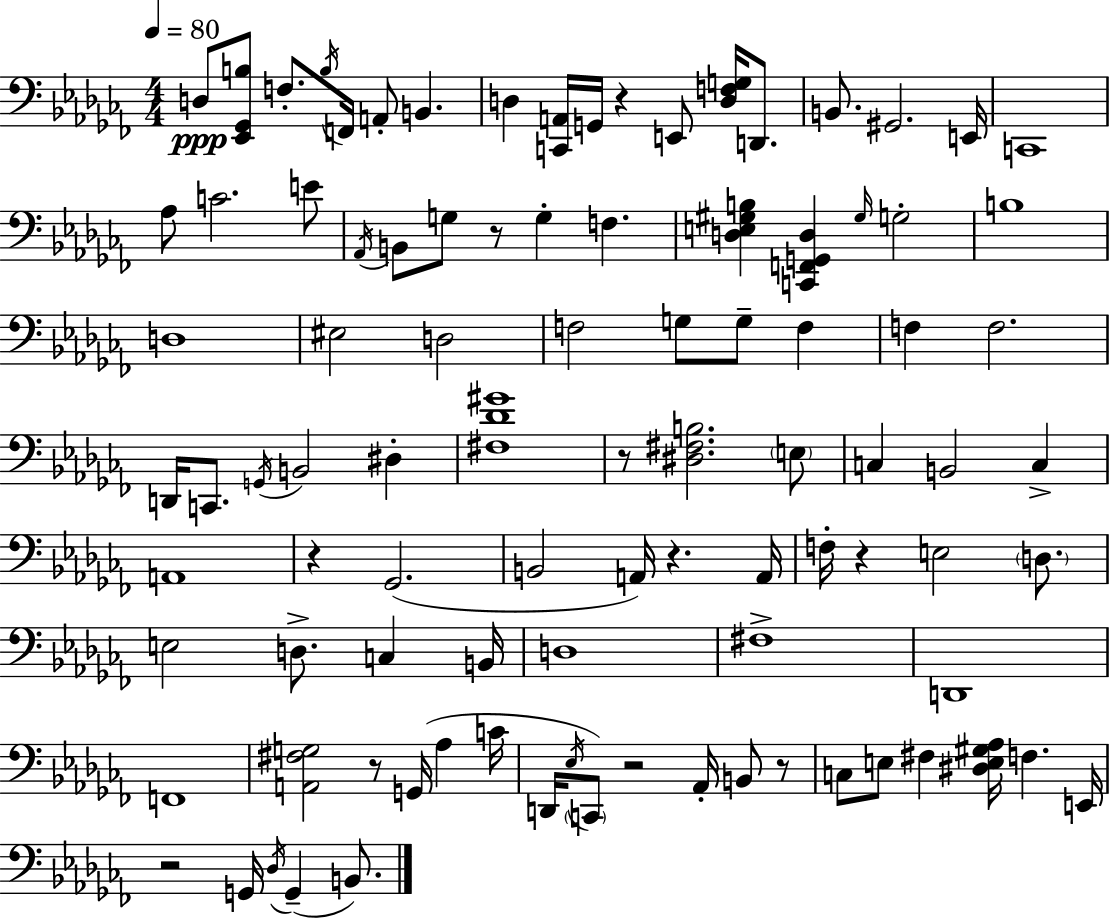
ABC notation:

X:1
T:
M:4/4
L:1/8
Q:1/4=80
K:Abm clef=bass
!ppp!=D, [E,,G,,=B,] .=F,3/2 {/=B,/2} =F,,/2 .=A,, =B,,3 | =D,2 [=C,,=A,,]/2 =G,,/2 z2 =E,, [=D,=F,=G,]/2 =D,,3/2 | =B,,3/2 ^G,,6 =E,,/2 | =C,,8 |
A, =C6 =E | {/A,,/2} =B,, =G, z .=G,2 =F,3 | [=D,=E,^G,=B,]2 [=C,,=F,,=G,,=D,]2 {^G,/2} .=G,4 | =B,8 |
=D,8 | ^E,4 =D,4 | =F,4 =G, !tenuto!=G, =F,2 | =F,2 =F,6 |
=D,,/2 =C,,3/2 {/=G,,/2} =B,,4 .^D,2 | [^F,D^G]8 | z [^D,^F,=B,]6 =E, | =C,2 =B,,4 !accent!=C,2 |
=A,,8 | z2 (G,,6 | =B,,4 =A,,/2) z3 =A,,/2 | .=F,/2 z2 =E,4 =D,3/2 |
=E,4 !accent!=D,3/2 =C,2 =B,,/2 | =D,8 | !accent!^F,8 | =D,,8 |
=F,,8 | [=A,,^F,=G,]4 z (=G,,/2 _A,2 =C/2 | =D,,/2 {/E,/2} =C,,) z4 .A,,/2 =B,, z | =C, =E, ^F,2 [^D,=E,^G,A,]/2 =F,3 =E,,/2 |
z4 =G,,/2 {/D,/2} (!tenuto!=G,,2 =B,,3/2) |]